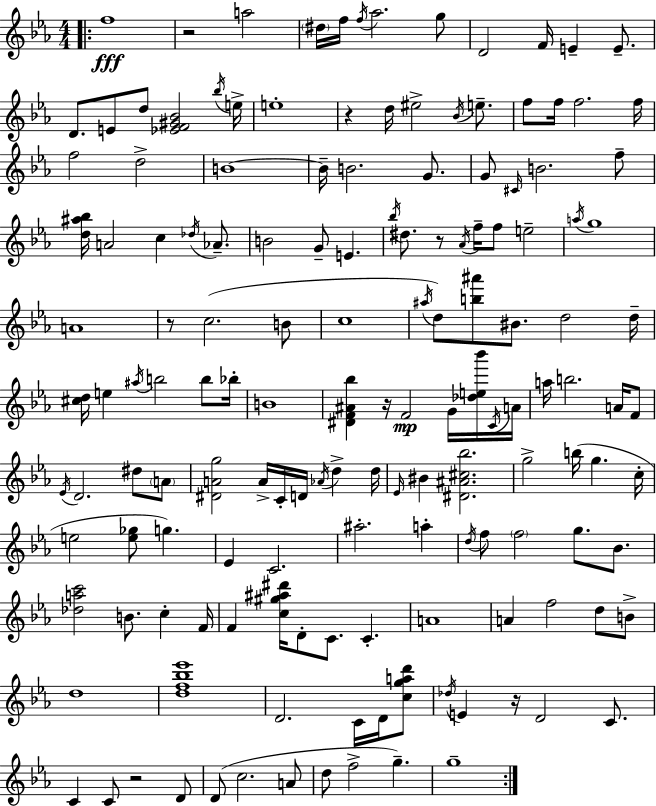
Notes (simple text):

F5/w R/h A5/h D#5/s F5/s {F5/s} Ab5/h. G5/e D4/h F4/s E4/q E4/e. D4/e. E4/e D5/e [Eb4,F4,G#4,Bb4]/h {Bb5/s} E5/s E5/w R/q D5/s E#5/h {Bb4/s} E5/e. F5/e F5/s F5/h. F5/s F5/h D5/h B4/w B4/s B4/h. G4/e. G4/e {C#4/s} B4/h. F5/e [D5,A#5,Bb5]/s A4/h C5/q {Db5/s} Ab4/e. B4/h G4/e E4/q. {Bb5/s} D#5/e. R/e {Ab4/s} F5/s F5/e E5/h {A5/s} G5/w A4/w R/e C5/h. B4/e C5/w {A#5/s} D5/e [B5,A#6]/e B#4/e. D5/h D5/s [C#5,D5]/s E5/q {A#5/s} B5/h B5/e Bb5/s B4/w [D#4,F4,A#4,Bb5]/q R/s F4/h G4/s [Db5,E5,Bb6]/s {C4/s} A4/s A5/s B5/h. A4/s F4/e {Eb4/s} D4/h. D#5/e A4/e [D#4,A4,G5]/h A4/s C4/s D4/s {Ab4/s} D5/q D5/s {Eb4/s} B#4/q [D#4,A#4,C#5,Bb5]/h. G5/h B5/s G5/q. C5/s E5/h [E5,Gb5]/e G5/q. Eb4/q C4/h. A#5/h. A5/q {D5/s} F5/e F5/h G5/e. Bb4/e. [Db5,A5,C6]/h B4/e. C5/q F4/s F4/q [C5,G#5,A#5,D#6]/s D4/e C4/e. C4/q. A4/w A4/q F5/h D5/e B4/e D5/w [D5,F5,Bb5,Eb6]/w D4/h. C4/s D4/s [C5,G5,A5,D6]/e {Db5/s} E4/q R/s D4/h C4/e. C4/q C4/e R/h D4/e D4/e C5/h. A4/e D5/e F5/h G5/q. G5/w